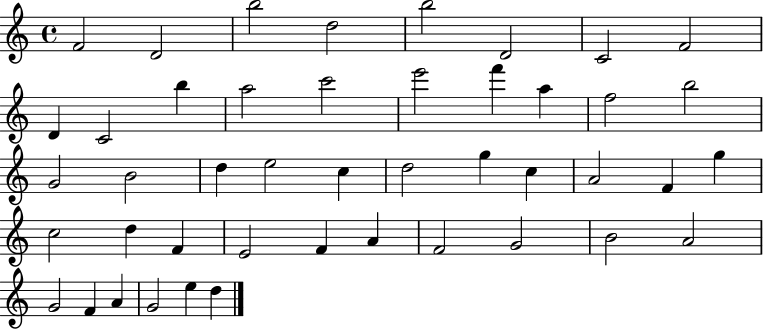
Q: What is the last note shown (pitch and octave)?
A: D5